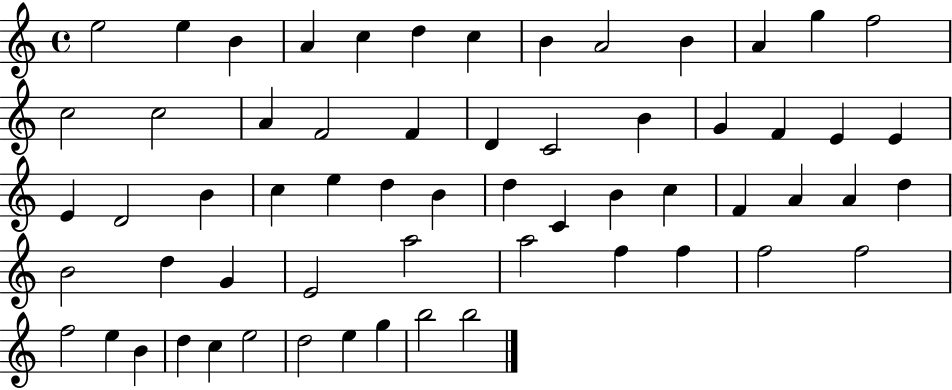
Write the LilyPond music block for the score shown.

{
  \clef treble
  \time 4/4
  \defaultTimeSignature
  \key c \major
  e''2 e''4 b'4 | a'4 c''4 d''4 c''4 | b'4 a'2 b'4 | a'4 g''4 f''2 | \break c''2 c''2 | a'4 f'2 f'4 | d'4 c'2 b'4 | g'4 f'4 e'4 e'4 | \break e'4 d'2 b'4 | c''4 e''4 d''4 b'4 | d''4 c'4 b'4 c''4 | f'4 a'4 a'4 d''4 | \break b'2 d''4 g'4 | e'2 a''2 | a''2 f''4 f''4 | f''2 f''2 | \break f''2 e''4 b'4 | d''4 c''4 e''2 | d''2 e''4 g''4 | b''2 b''2 | \break \bar "|."
}